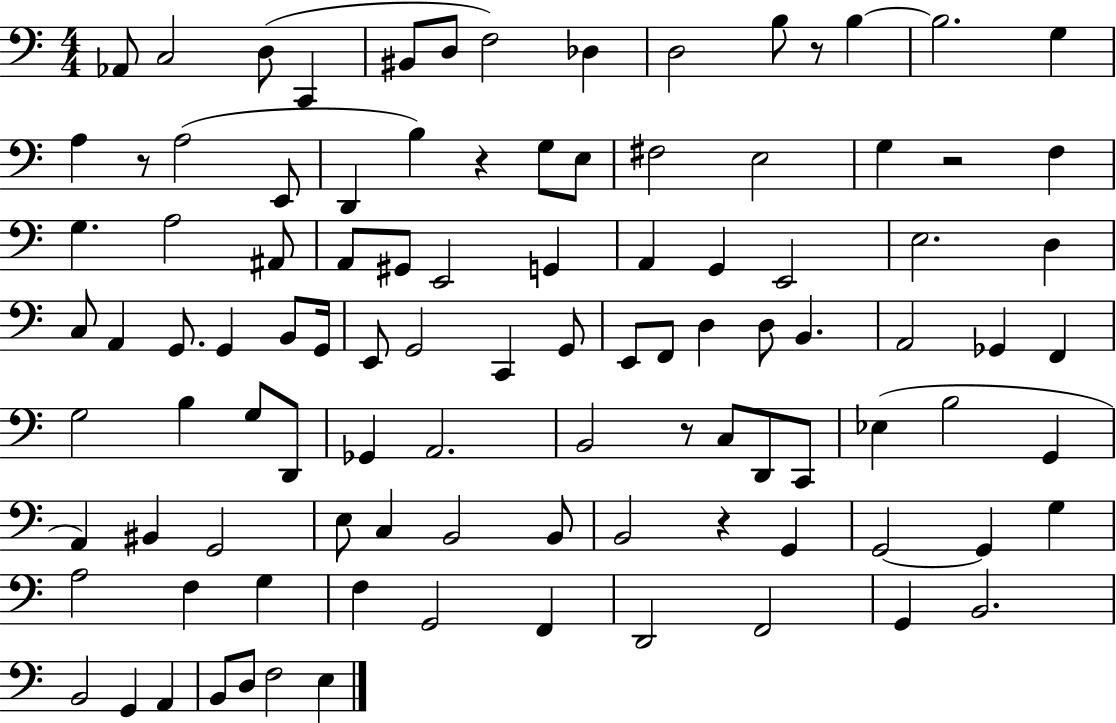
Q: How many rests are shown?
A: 6